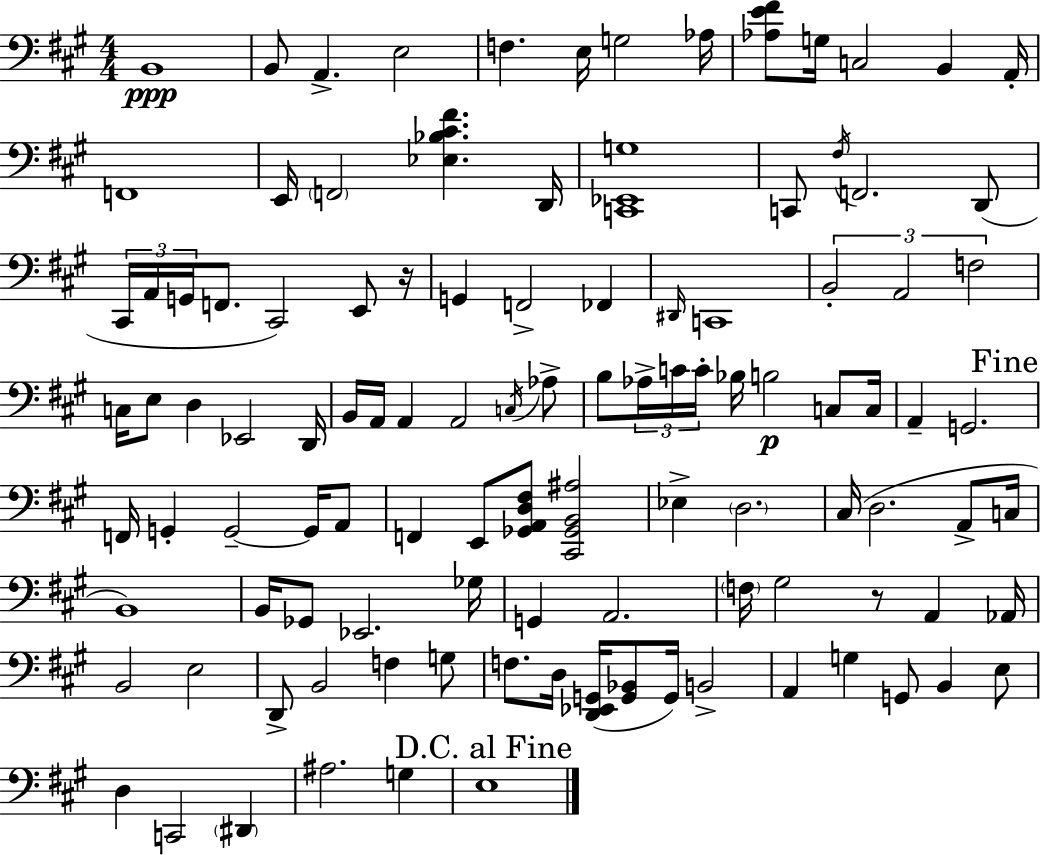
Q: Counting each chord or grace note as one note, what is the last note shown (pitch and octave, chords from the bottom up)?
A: E3